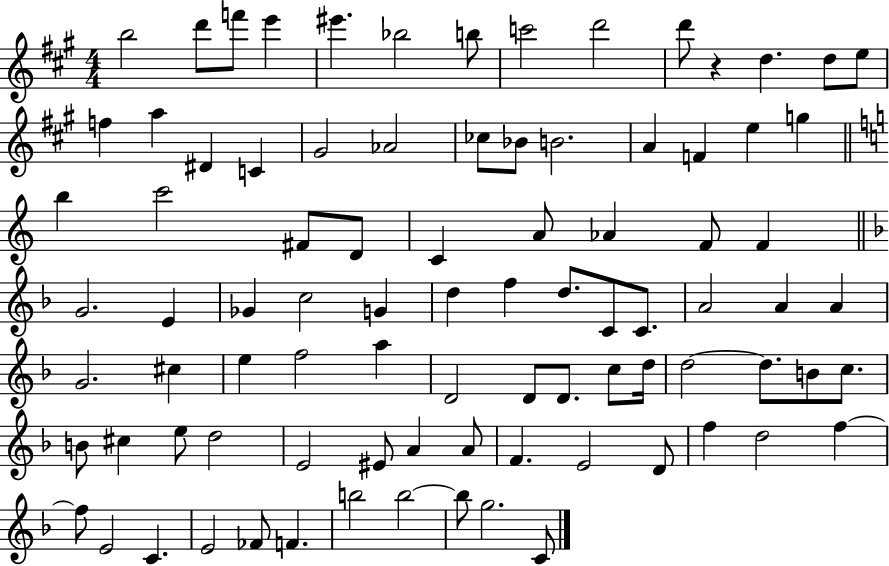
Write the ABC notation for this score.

X:1
T:
M:4/4
L:1/8
K:A
b4 d' =f' e'2 | ^e'3 _b4 =b | =c'4 d'4 | d' z2 d3 d e |
=f2 a2 ^D2 =C2 | G4 _A4 | _c _B =B6 | A2 =F2 e2 =g2 ||
K:C
b2 c'4 ^F D | C2 A _A2 F F2 ||
K:F
G6 E2 | _G2 c4 =G2 | d2 f2 d3/2 C C3/2 | A4 A2 A2 |
G6 ^c2 | e2 f4 a2 | D4 D D3/2 c d/2 | d4- d3/2 =B c3/2 |
=B ^c2 e d4 | E4 ^E A2 A | F3 E4 D | f2 d4 f2- |
f E4 C3 | E4 _F =F3 | =b4 =b4- | =b g6 C |]